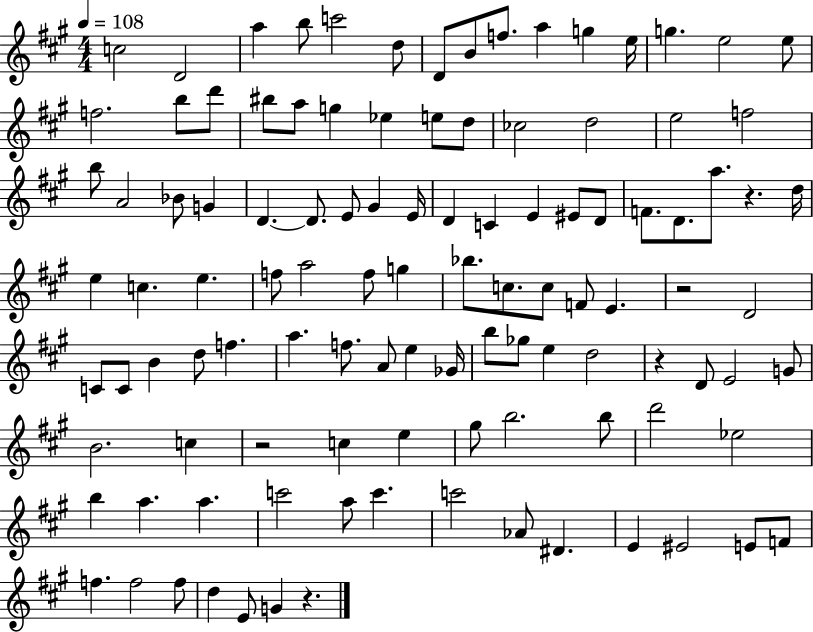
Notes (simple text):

C5/h D4/h A5/q B5/e C6/h D5/e D4/e B4/e F5/e. A5/q G5/q E5/s G5/q. E5/h E5/e F5/h. B5/e D6/e B#5/e A5/e G5/q Eb5/q E5/e D5/e Cb5/h D5/h E5/h F5/h B5/e A4/h Bb4/e G4/q D4/q. D4/e. E4/e G#4/q E4/s D4/q C4/q E4/q E#4/e D4/e F4/e. D4/e. A5/e. R/q. D5/s E5/q C5/q. E5/q. F5/e A5/h F5/e G5/q Bb5/e. C5/e. C5/e F4/e E4/q. R/h D4/h C4/e C4/e B4/q D5/e F5/q. A5/q. F5/e. A4/e E5/q Gb4/s B5/e Gb5/e E5/q D5/h R/q D4/e E4/h G4/e B4/h. C5/q R/h C5/q E5/q G#5/e B5/h. B5/e D6/h Eb5/h B5/q A5/q. A5/q. C6/h A5/e C6/q. C6/h Ab4/e D#4/q. E4/q E#4/h E4/e F4/e F5/q. F5/h F5/e D5/q E4/e G4/q R/q.